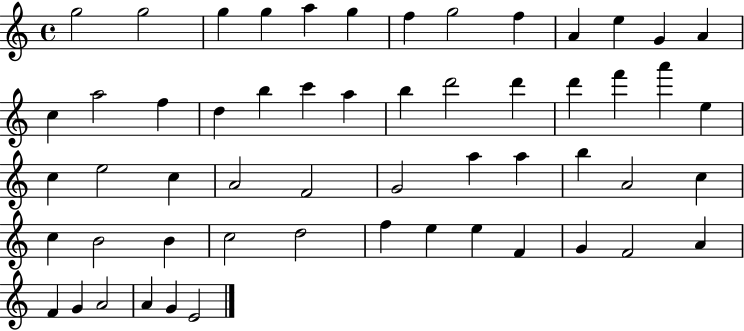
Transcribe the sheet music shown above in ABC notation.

X:1
T:
M:C
L:1/8
K:C
g4 g4 | g2 g2 a2 g2 | f2 g4 f2 | A2 e2 G2 A2 |
c2 a4 f2 | d2 b2 c'2 a2 | b2 d'4 d'2 | d'2 f'2 a'2 e2 |
c2 e4 c2 | A4 F4 | G4 a2 a2 | b2 A4 c2 |
c2 B4 B2 | c4 d4 | f2 e2 e2 F2 | G2 F4 A2 |
F2 G2 A4 | A2 G2 E4 |]